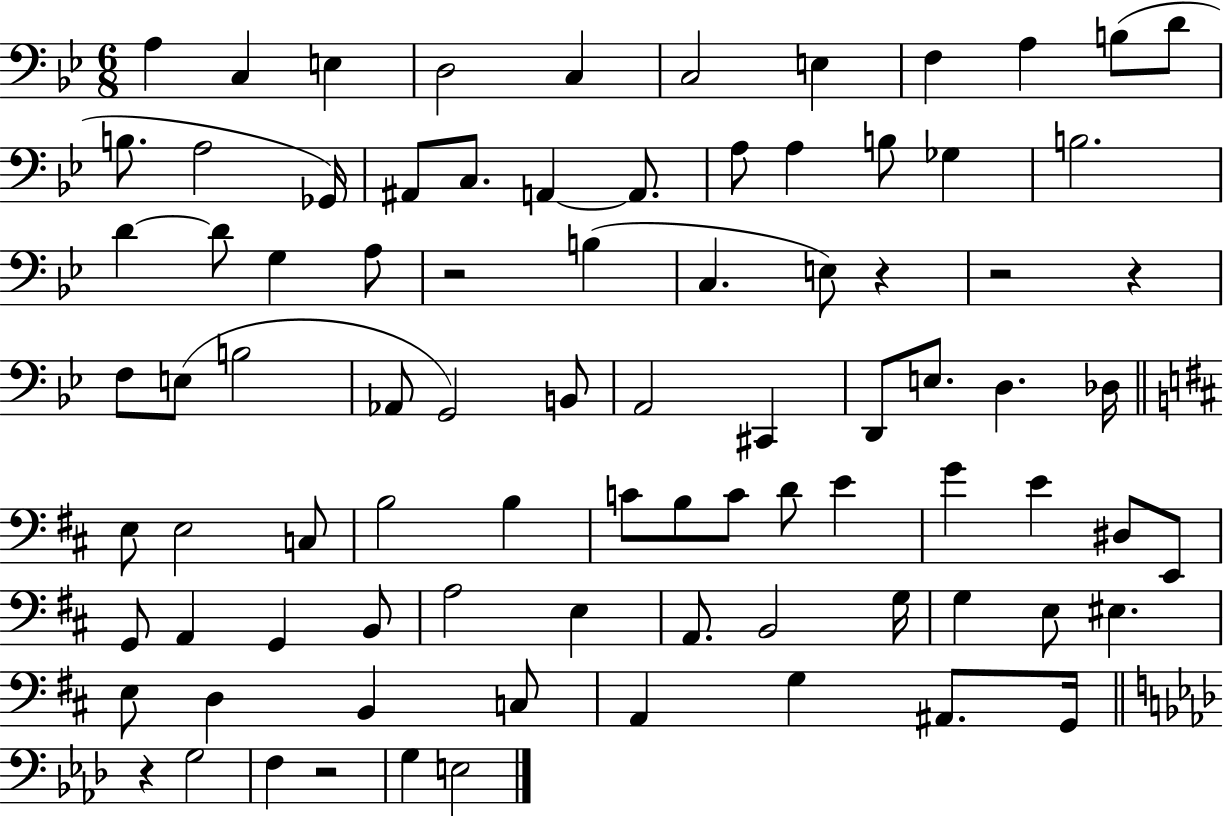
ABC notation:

X:1
T:
M:6/8
L:1/8
K:Bb clef=bass
A,2 C,2 =E,2 | D,4 C,2 | C,4 =E,2 | F,2 A,2 (=B, D |
=B,3/2 A,4 _G,,/2) | ^A,, C,3/2 =A,,2- =A,,3/2 | A, A,2 =B, _G,2 | =B,6 |
D2- D G,2 A, | z4 (=B,2 | C,3 =E,) z2 | z4 z2 |
F, (=E, =B,4 | _A,, G,,4) =B,, | A,,4 ^C,,2 | D,, =E,3/2 D,3 _D,/2 ||
K:Bm clef=bass
E, E,4 =C, | B,4 B,2 | =C B, =C D E2 | G2 E2 ^D, E,, |
G,, A,,2 G,,2 B,, | A,4 E,2 | A,,3/2 B,,4 G,/2 | G,2 E, ^E,3 |
E, D,2 B,,2 =C, | A,,2 G,2 ^A,,3/2 G,,/2 ||
K:Fm clef=bass
z2 G,4 | F,2 z4 | G,2 =E,4 |]